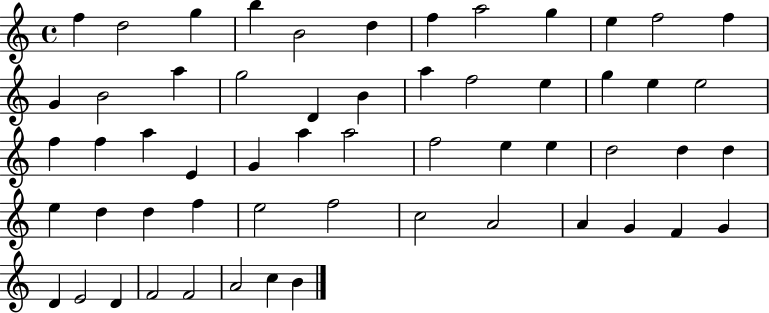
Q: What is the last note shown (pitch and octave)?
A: B4